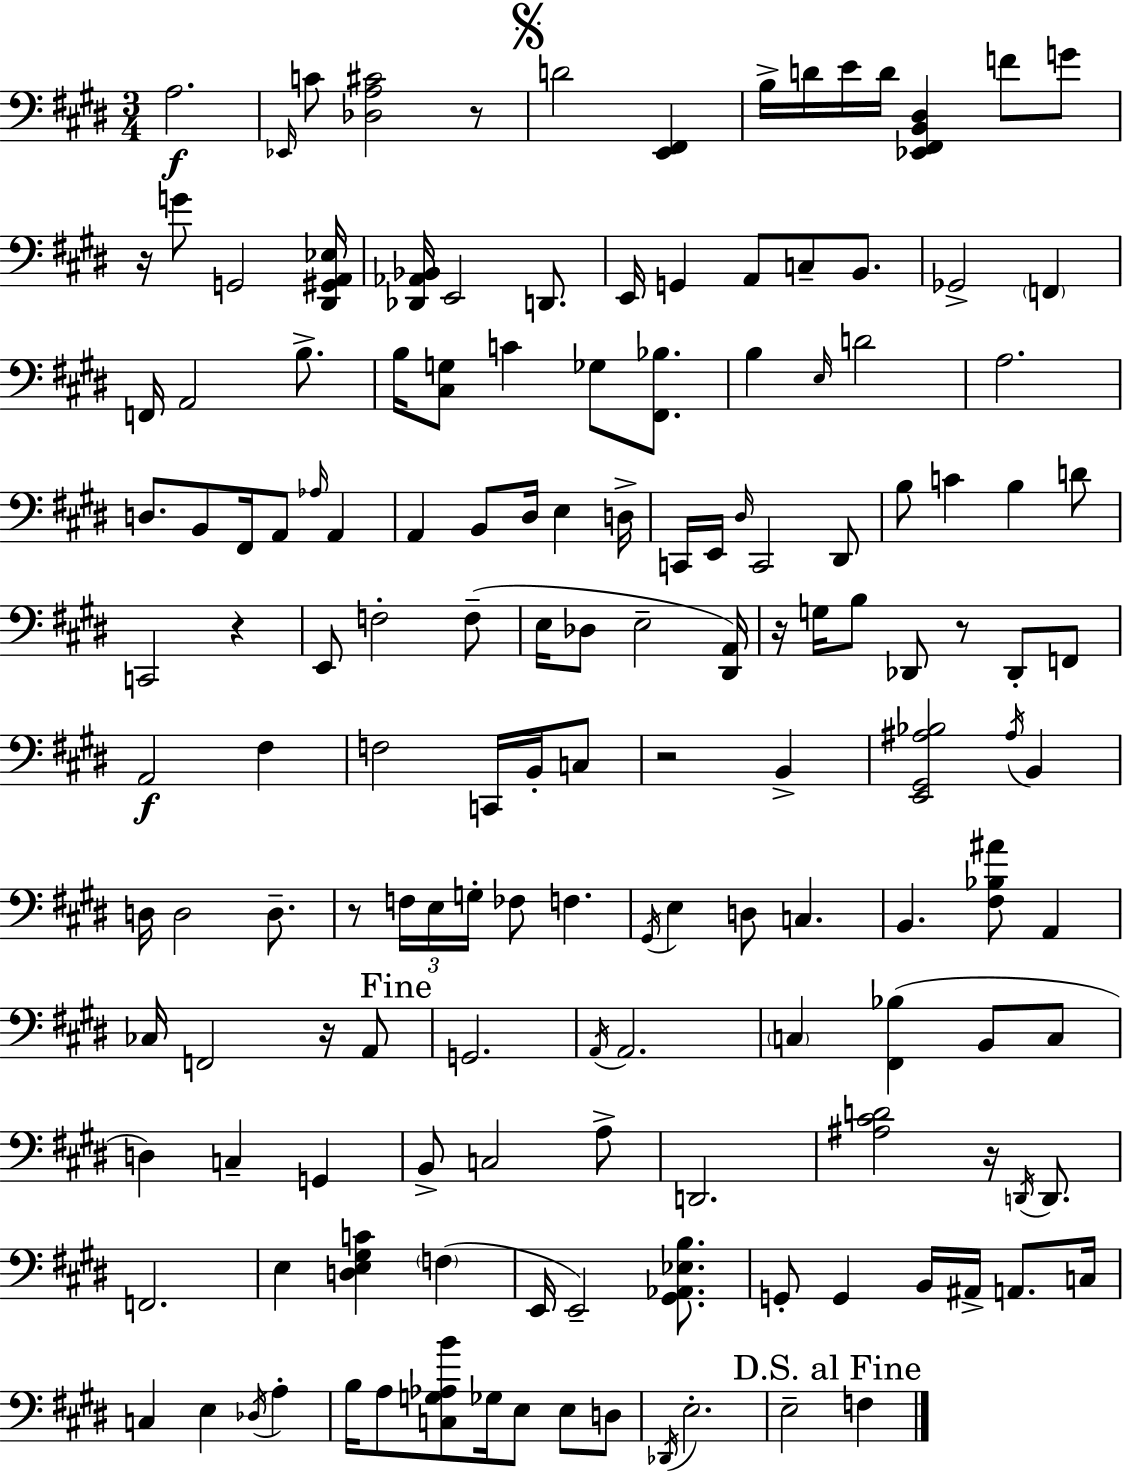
A3/h. {Eb2/s} C4/e [Db3,A3,C#4]/h R/e D4/h [E2,F#2]/q B3/s D4/s E4/s D4/s [Eb2,F#2,B2,D#3]/q F4/e G4/e R/s G4/e G2/h [D#2,G#2,A2,Eb3]/s [Db2,Ab2,Bb2]/s E2/h D2/e. E2/s G2/q A2/e C3/e B2/e. Gb2/h F2/q F2/s A2/h B3/e. B3/s [C#3,G3]/e C4/q Gb3/e [F#2,Bb3]/e. B3/q {E3/s} D4/h A3/h. D3/e. B2/e F#2/s A2/e {Ab3/s} A2/q A2/q B2/e D#3/s E3/q D3/s C2/s E2/s {D#3/s} C2/h D#2/e B3/e C4/q B3/q D4/e C2/h R/q E2/e F3/h F3/e E3/s Db3/e E3/h [D#2,A2]/s R/s G3/s B3/e Db2/e R/e Db2/e F2/e A2/h F#3/q F3/h C2/s B2/s C3/e R/h B2/q [E2,G#2,A#3,Bb3]/h {A#3/s} B2/q D3/s D3/h D3/e. R/e 3(F3/s E3/s G3/s) Fb3/e F3/q. {G#2/s} E3/q D3/e C3/q. B2/q. [F#3,Bb3,A#4]/e A2/q Cb3/s F2/h R/s A2/e G2/h. {A2/s} A2/h. C3/q [F#2,Bb3]/q B2/e C3/e D3/q C3/q G2/q B2/e C3/h A3/e D2/h. [A#3,C#4,D4]/h R/s {D2/s} D2/e. F2/h. E3/q [D3,E3,G#3,C4]/q F3/q E2/s E2/h [G#2,Ab2,Eb3,B3]/e. G2/e G2/q B2/s A#2/s A2/e. C3/s C3/q E3/q {Db3/s} A3/q B3/s A3/e [C3,G3,Ab3,B4]/e Gb3/s E3/e E3/e D3/e {Db2/s} E3/h. E3/h F3/q